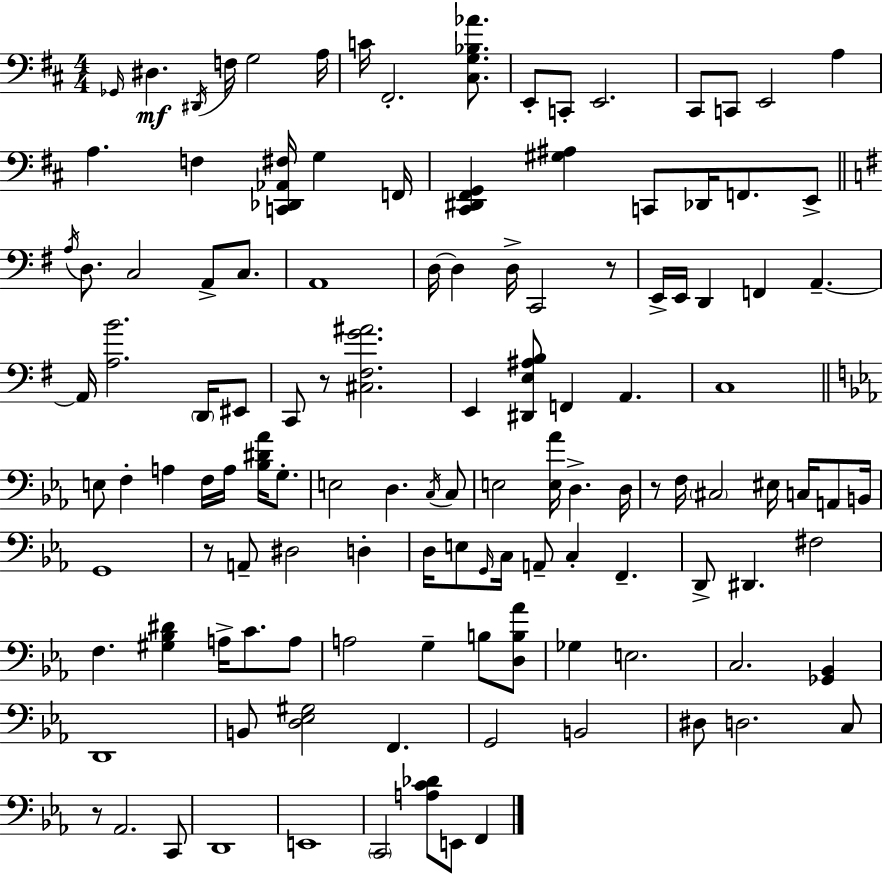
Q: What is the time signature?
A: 4/4